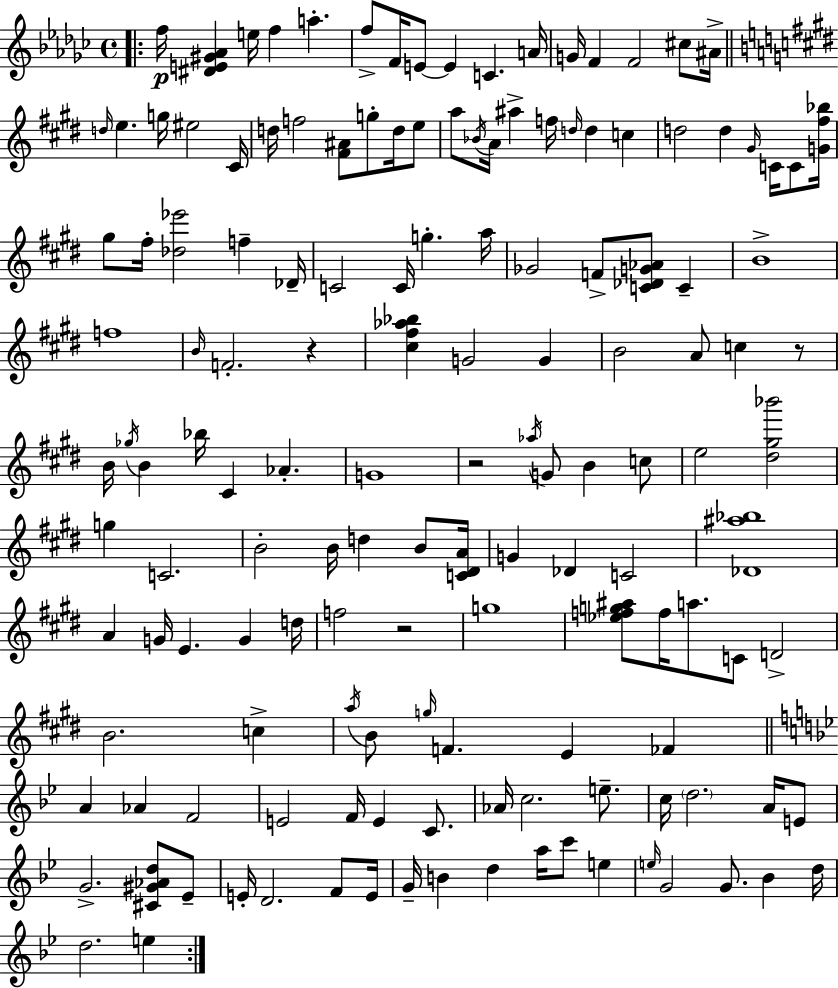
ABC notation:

X:1
T:
M:C
L:1/8
K:Ebm
|: !p!f/2 [^D=E^GA]2 =e/2 f2 .=a3 | !accent!f F/2 =E- =E2 =C3 =A/2 | =G/2 F2 F4 ^c !accent!^A/2 ||
K:E
{=d/2} e3 =g/2 ^e4 C/2 | =d/2 =f4 [^F^A] .=g =d/2 e | a {/_B/2} A/2 !accent!^a2 =f/2 {=d/2} =d2 =c2 | =d4 =d2 {G/2} =C/2 =C [=Gf_b]/2 |
g .f/2 [_d_e']4 !tenuto!=f2 !tenuto!_D/2 | =C4 =C/2 .=g3 a/2 | _G4 !accent!=F [=C_D=G_A] !tenuto!=C2 | !accent!B8 |
=f8 | {B/2} .=F6 z2 | [cf_a_b]2 =G4 =G2 | B4 A =c2 z |
B/2 {/_g/2} B2 _b/2 C2 ._A3 | =G8 | z4 {/_a/2} =G B2 =c | e4 [dg_b']4 |
=g2 =C6 | .B4 B/2 =d2 B [=C^DA]/2 | =G2 _D2 =C4 | [_D^a_b]8 |
A2 =G/2 E3 =G2 =d/2 | =f4 z4 | =g8 | [_e=f=g^a] =f/2 =a3/2 =C !accent!=D4 |
B6 !accent!=c2 | {/a/2} B {=g/2} =F3 E2 _F2 ||
K:Bb
A2 _A2 F4 | =E4 F/2 =E2 C3/2 | _A/2 c6 !tenuto!=e3/2 | c/2 d6 A/2 =E |
!accent!G6 [^C^G_Ad] !tenuto!E | .=E/2 D6 F =E/2 | !tenuto!G/2 =B2 d2 a/2 c' =e2 | {=e/2} G4 G3/2 B2 d/2 |
d6 =e2 :|